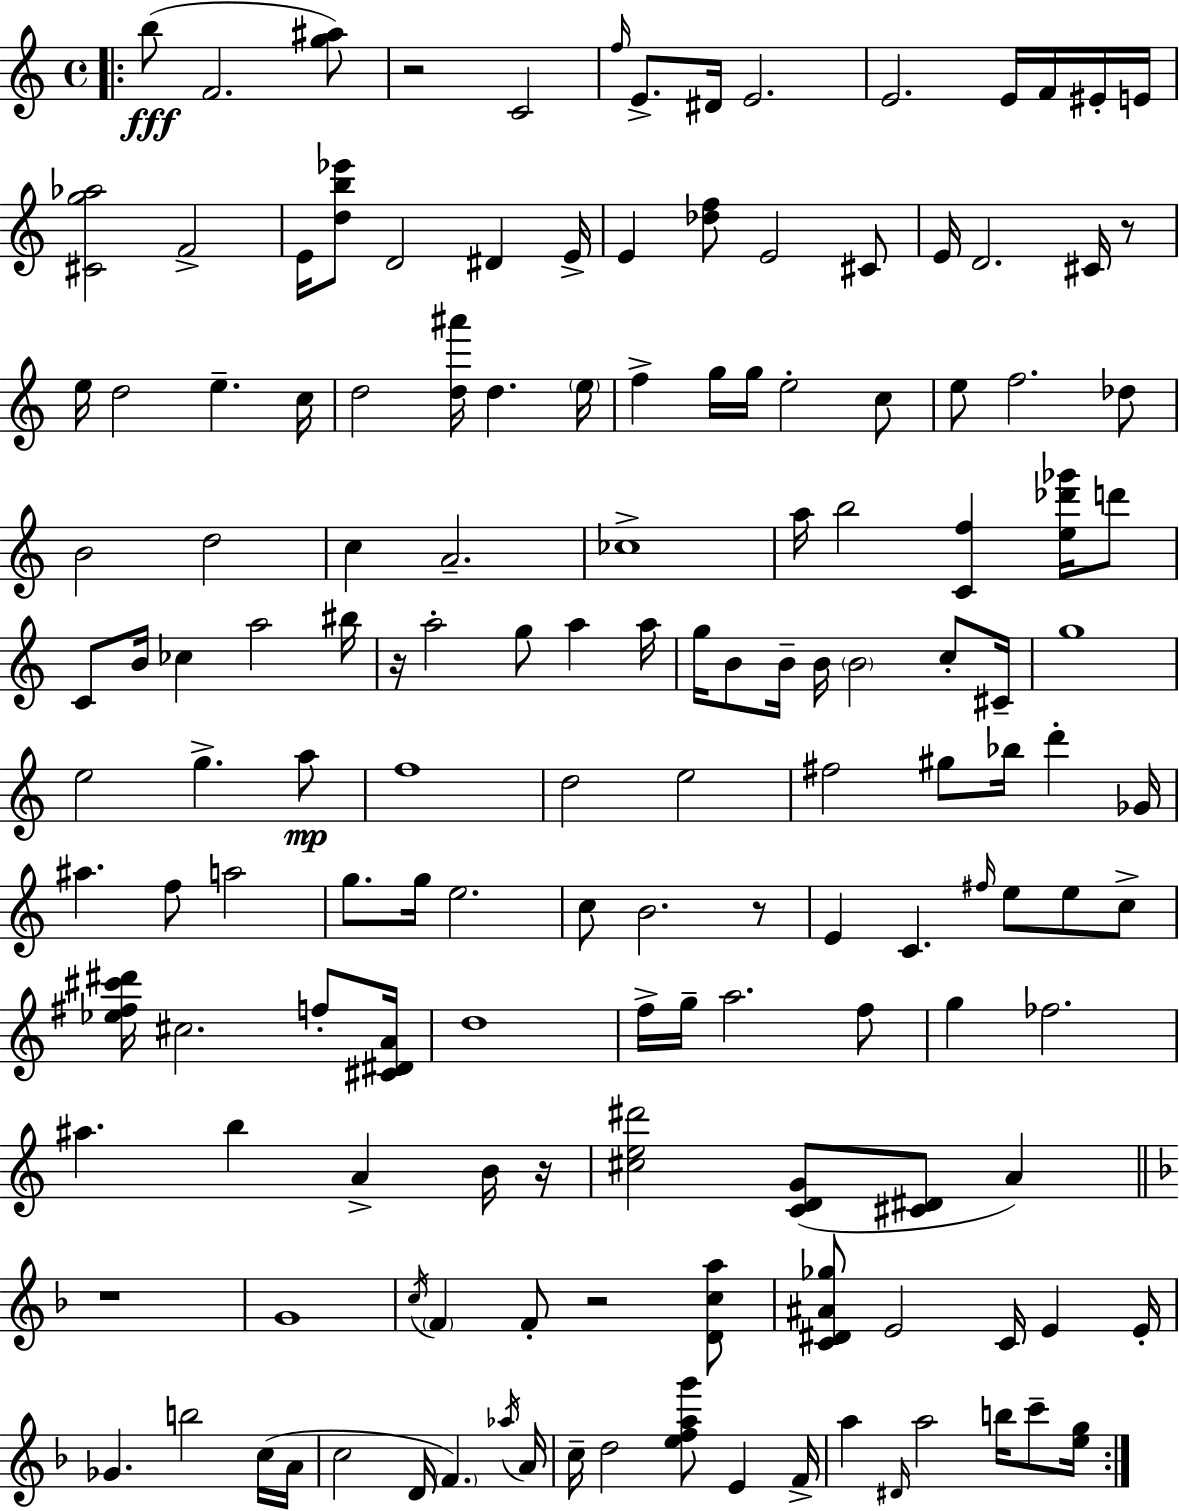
X:1
T:
M:C
L:1/8
K:Am
|: (!fff!b F6 [g^a]) | z4 C4 | {f/2} !accent!E3/2 ^D/2 E6 | E6 E/2 F/2 .^E/2 =E/2 |
[^Cg_a]4 !accent!F4 | E/2 [db_e'] D4 ^D2 !accent!=E/2 | E2 [_df] E4 ^C | E/2 D6 ^C/2 z |
e/2 d4 !tenuto!e3 c/2 | d4 [d^a']/2 d3 e/2 | !accent!f2 g/2 g/2 .e4 c | e f6 _d |
B4 d4 | c2 !tenuto!A6 | !accent!_c8 | a/2 b4 [Cf]2 [e_d'_g']/2 =d' |
C B/2 _c2 a4 ^b/2 | z/2 .a4 g a2 a/2 | g/2 B !tenuto!B/2 B/2 B4 .c !tenuto!^C/2 | g8 |
e4 !accent!g3 !mp!a | f8 | d4 e4 | ^f4 ^g _b/2 .d'2 _G/2 |
^a3 f =a4 | g3/2 g/2 e6 | c B6 z | E2 C3 {^f/2} e e !accent!c |
[_e^f^c'^d']/2 ^c6 .=f [^C^DA]/2 | d8 | !accent!f/2 !tenuto!g/2 a6 f | g2 _f6 |
^a3 b2 !accent!=A2 B/2 z/2 | [^ce^d']4 ([=C=DG] [^C^D] A2) ||
K:F
z8 | G8 | {/c/2} F2 .F z4 [Dca] | [C^D^A_g] E4 C/2 E2 .E/2 |
_G3 =b4 (c/2 A/2 | c4 D/2 F3) {/_a/2} =A/2 | !tenuto!c/2 d4 [efag'] E2 !accent!F/2 | a2 {^D/2} a4 =b/2 !tenuto!c' [eg]/2 :|